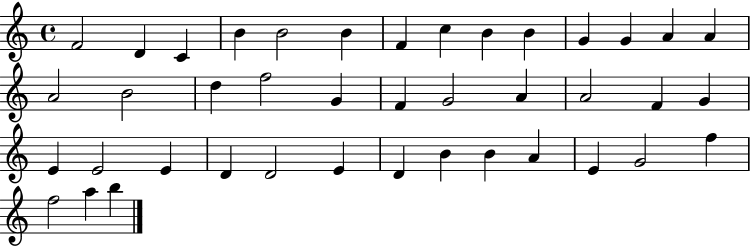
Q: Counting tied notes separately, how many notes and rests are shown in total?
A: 41